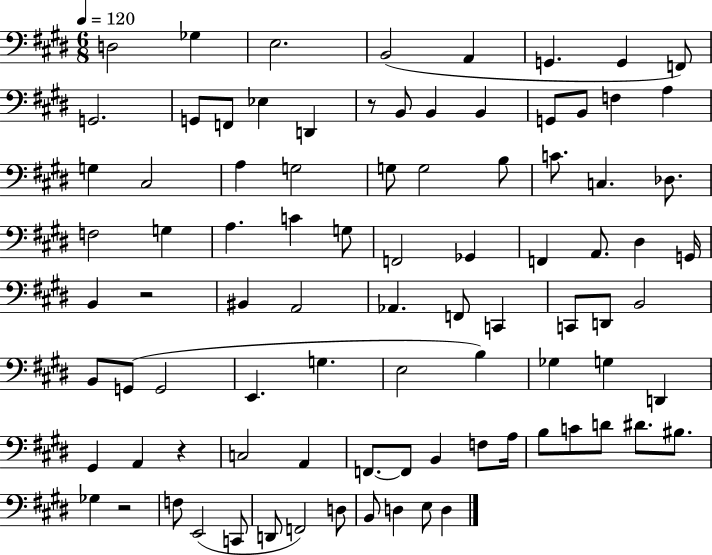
D3/h Gb3/q E3/h. B2/h A2/q G2/q. G2/q F2/e G2/h. G2/e F2/e Eb3/q D2/q R/e B2/e B2/q B2/q G2/e B2/e F3/q A3/q G3/q C#3/h A3/q G3/h G3/e G3/h B3/e C4/e. C3/q. Db3/e. F3/h G3/q A3/q. C4/q G3/e F2/h Gb2/q F2/q A2/e. D#3/q G2/s B2/q R/h B#2/q A2/h Ab2/q. F2/e C2/q C2/e D2/e B2/h B2/e G2/e G2/h E2/q. G3/q. E3/h B3/q Gb3/q G3/q D2/q G#2/q A2/q R/q C3/h A2/q F2/e. F2/e B2/q F3/e A3/s B3/e C4/e D4/e D#4/e. B#3/e. Gb3/q R/h F3/e E2/h C2/e D2/e F2/h D3/e B2/e D3/q E3/e D3/q